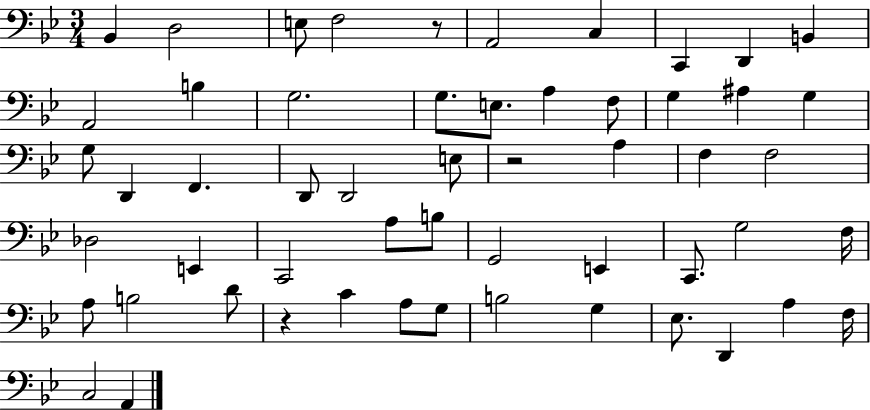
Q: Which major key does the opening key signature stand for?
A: Bb major